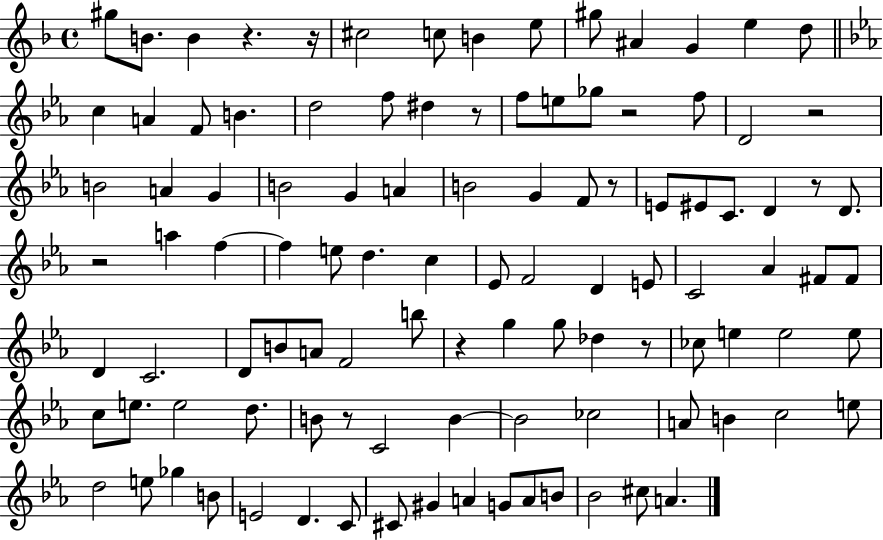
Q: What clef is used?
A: treble